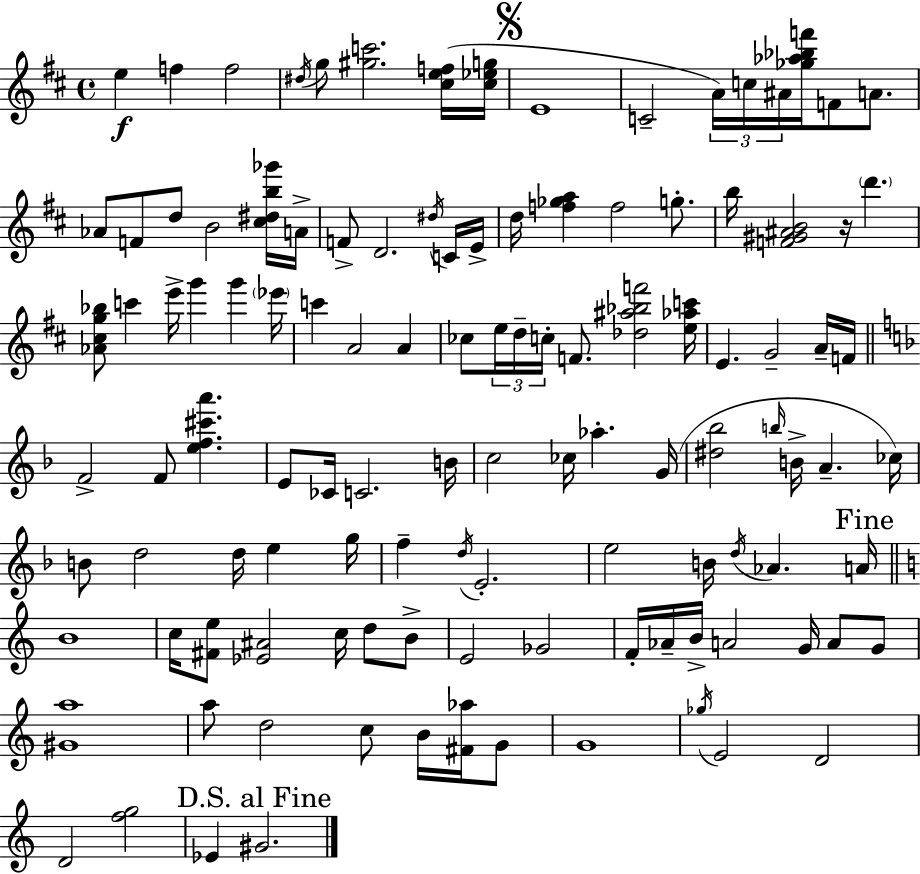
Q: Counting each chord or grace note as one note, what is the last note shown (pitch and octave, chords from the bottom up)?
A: G#4